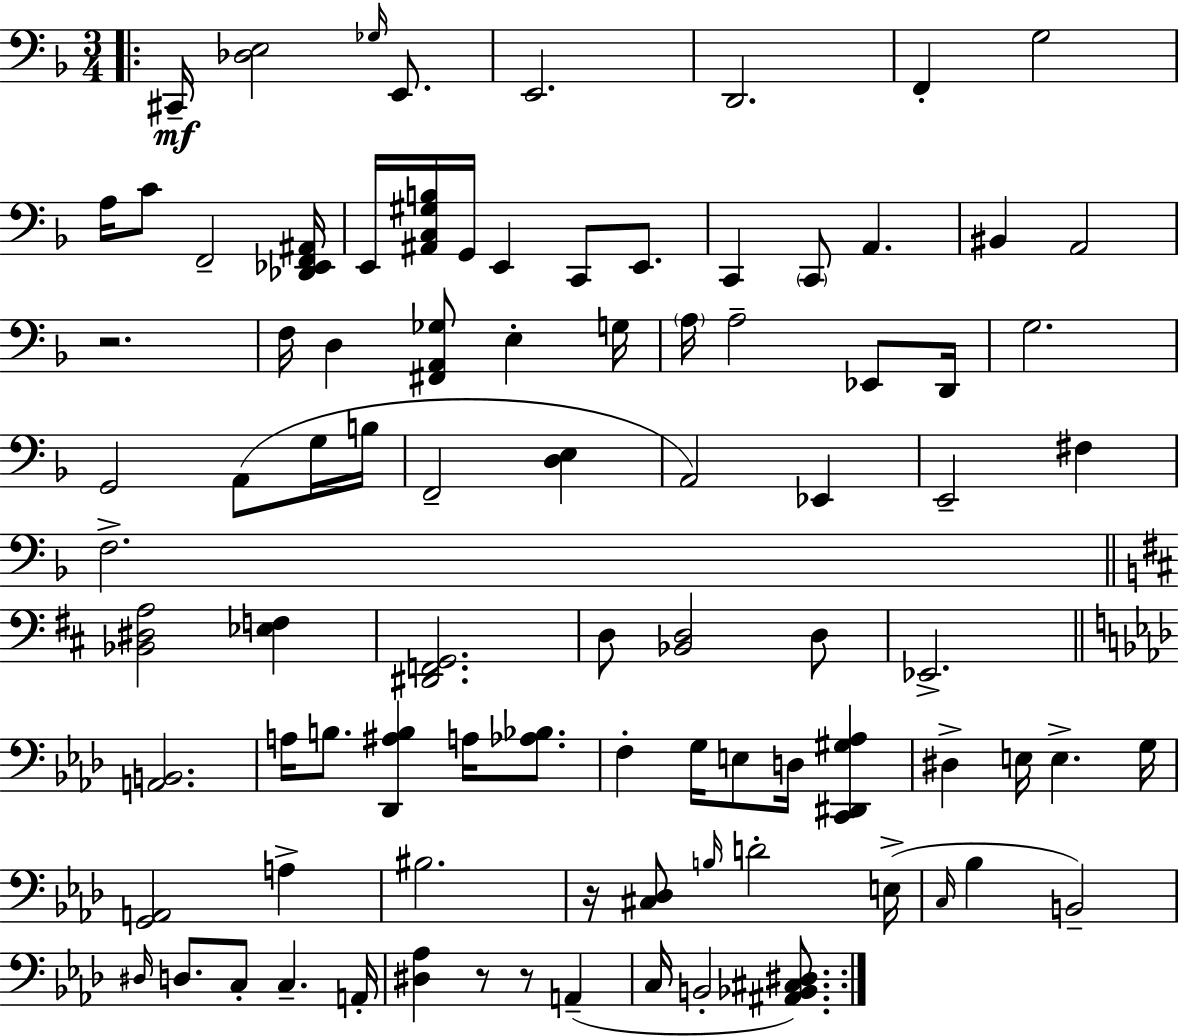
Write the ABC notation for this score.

X:1
T:
M:3/4
L:1/8
K:F clef=bass
|: !mf!!tenuto!^C,,/2 [_D,E,]4 {_G,/2} E,,3/2 | E,,6 | D,,6 | .F,,2 G,4 |
A,/2 C !tenuto!F,,4 [_D,,_E,,F,,^A,,]/2 | E,,/2 [^A,,C,^G,=B,]/2 =G,,/2 E,,2 C,, E,,3/2 | C,,2 C,, A,,3 | ^B,,2 A,,4 |
z6 | F,/2 D,2 [^F,,A,,_G,] .E,2 =G,/2 | A,/2 !tenuto!A,4 _E,, D,,/2 | G,6 |
G,,4 (A,, G,/2 =B,/2 | !tenuto!F,,4 [D,E,]2 | A,,4) _E,,2 | !tenuto!E,,4 ^F,2 |
!accent!F,6 ||
K:D clef=bass
[_B,,^D,A,]4 [_E,=F,]2 | [^D,,=F,,G,,]6 | D, [_B,,D,]4 D, | !accent!_E,,6 ||
K:Ab clef=bass
[=A,,=B,,]6 | =A,/2 =B,3/2 [D,,^A,=B,]2 =A,/2 [_A,_B,]3/2 | .F,2 G,/2 =E, =D,/2 [C,,^D,,^G,A,]2 | !accent!^D,2 =E,/2 !accent!=E,3 G,/2 |
[G,,=A,,]4 !accent!=A,2 | ^B,6 | z/2 [^C,D,] {=B,/2} .=D4 (!accent!=E,/2 | {C,/2} B,2 !tenuto!=B,,4) |
{^D,/2} =D,3/2 .C, !tenuto!C,3 .=A,,/2 | [^D,A,]2 z z (!tenuto!=A,,2 | C,/2 .=B,,4 [^A,,_B,,^C,^D,]3/2) :|